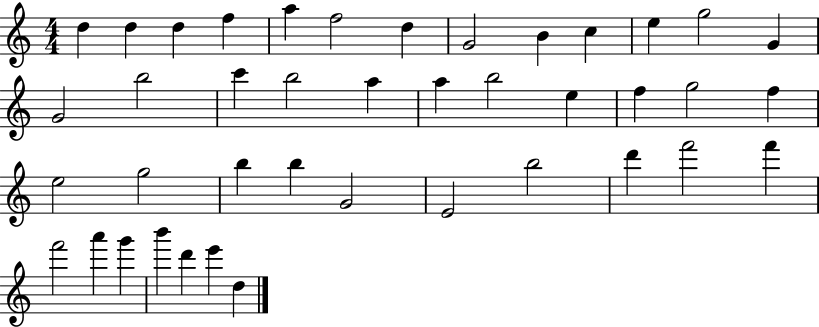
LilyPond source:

{
  \clef treble
  \numericTimeSignature
  \time 4/4
  \key c \major
  d''4 d''4 d''4 f''4 | a''4 f''2 d''4 | g'2 b'4 c''4 | e''4 g''2 g'4 | \break g'2 b''2 | c'''4 b''2 a''4 | a''4 b''2 e''4 | f''4 g''2 f''4 | \break e''2 g''2 | b''4 b''4 g'2 | e'2 b''2 | d'''4 f'''2 f'''4 | \break f'''2 a'''4 g'''4 | b'''4 d'''4 e'''4 d''4 | \bar "|."
}